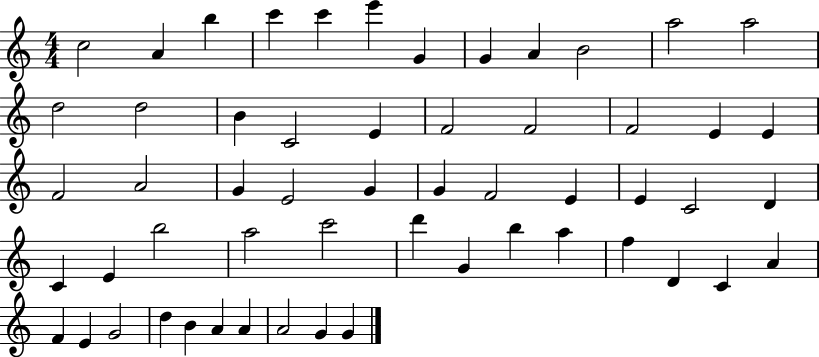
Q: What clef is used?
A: treble